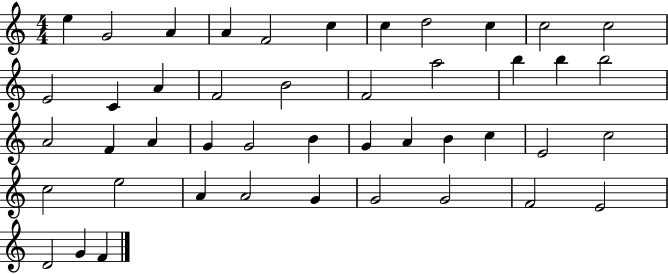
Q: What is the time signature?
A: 4/4